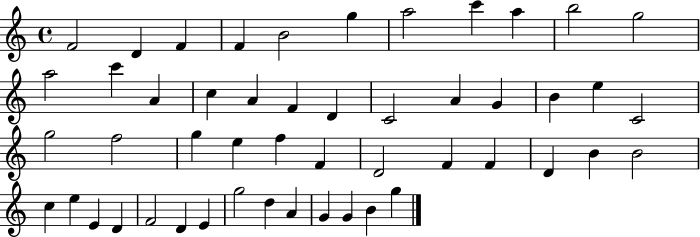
X:1
T:
M:C
L:1/8
K:C
F4 D2 F2 | F2 B4 g2 | a4 c'2 a2 | b4 g4 |
a4 c'2 A2 | c2 A2 F2 D2 | C4 A2 G2 | B2 e2 C4 |
g4 f4 | g2 e2 f2 F2 | D4 F2 F2 | D2 B2 B4 |
c2 e2 E2 D2 | F4 D2 E2 | g4 d2 A2 | G2 G2 B2 g2 |]